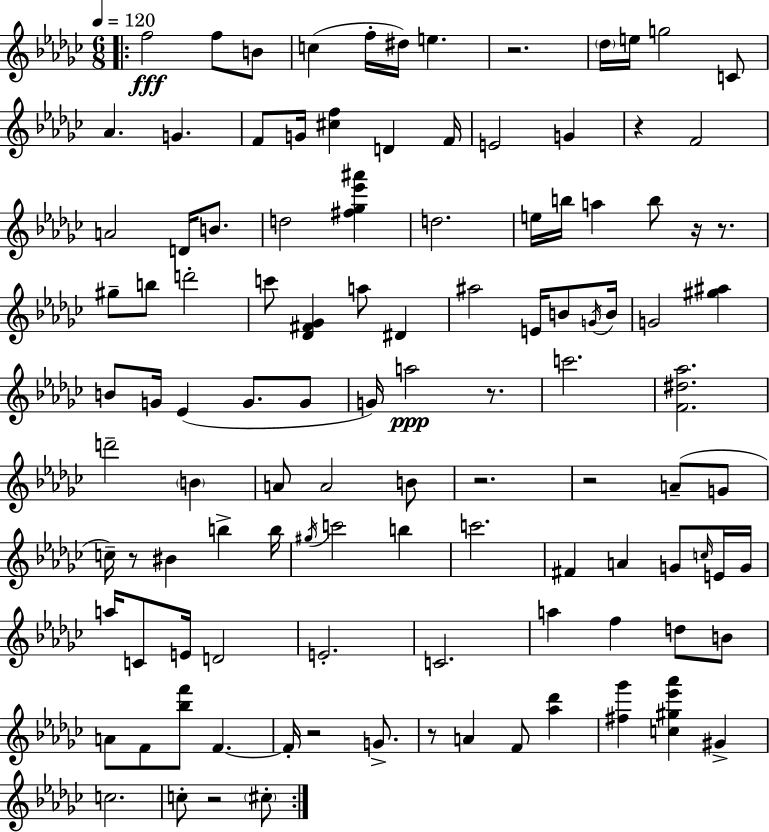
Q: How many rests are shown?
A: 11